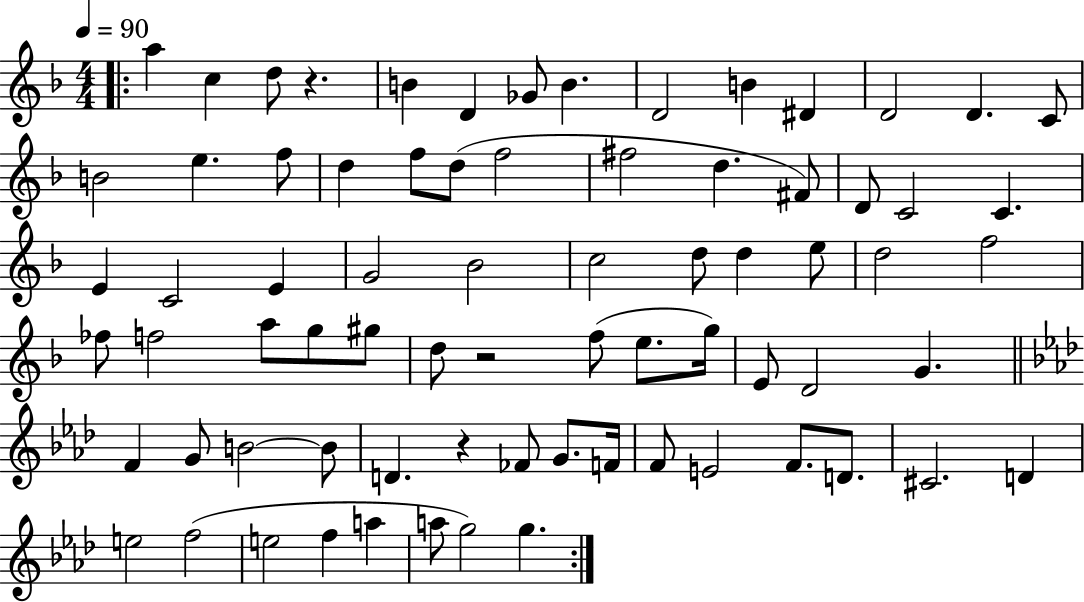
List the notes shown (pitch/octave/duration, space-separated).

A5/q C5/q D5/e R/q. B4/q D4/q Gb4/e B4/q. D4/h B4/q D#4/q D4/h D4/q. C4/e B4/h E5/q. F5/e D5/q F5/e D5/e F5/h F#5/h D5/q. F#4/e D4/e C4/h C4/q. E4/q C4/h E4/q G4/h Bb4/h C5/h D5/e D5/q E5/e D5/h F5/h Fb5/e F5/h A5/e G5/e G#5/e D5/e R/h F5/e E5/e. G5/s E4/e D4/h G4/q. F4/q G4/e B4/h B4/e D4/q. R/q Fb4/e G4/e. F4/s F4/e E4/h F4/e. D4/e. C#4/h. D4/q E5/h F5/h E5/h F5/q A5/q A5/e G5/h G5/q.